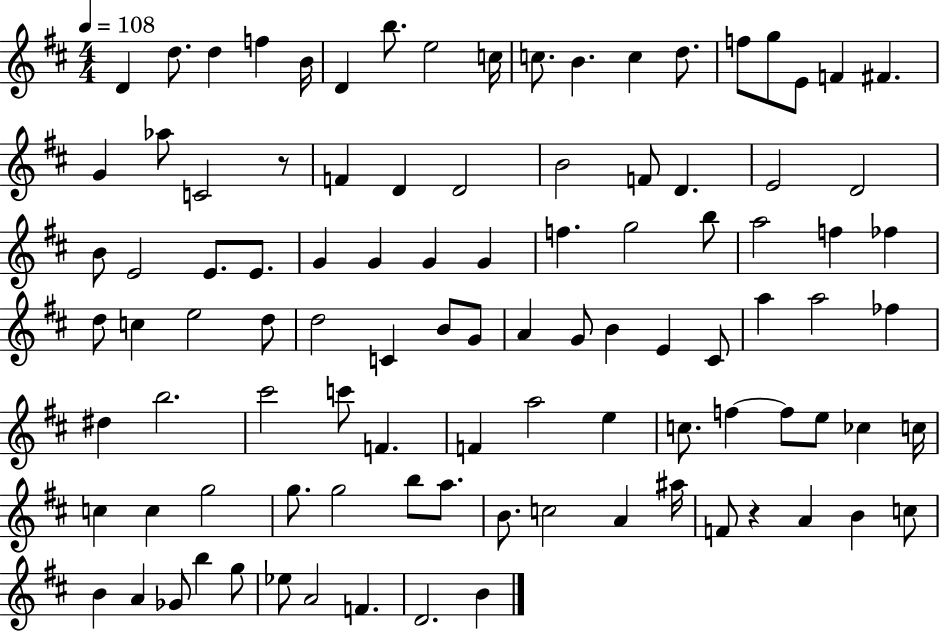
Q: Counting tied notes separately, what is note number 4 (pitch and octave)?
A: F5